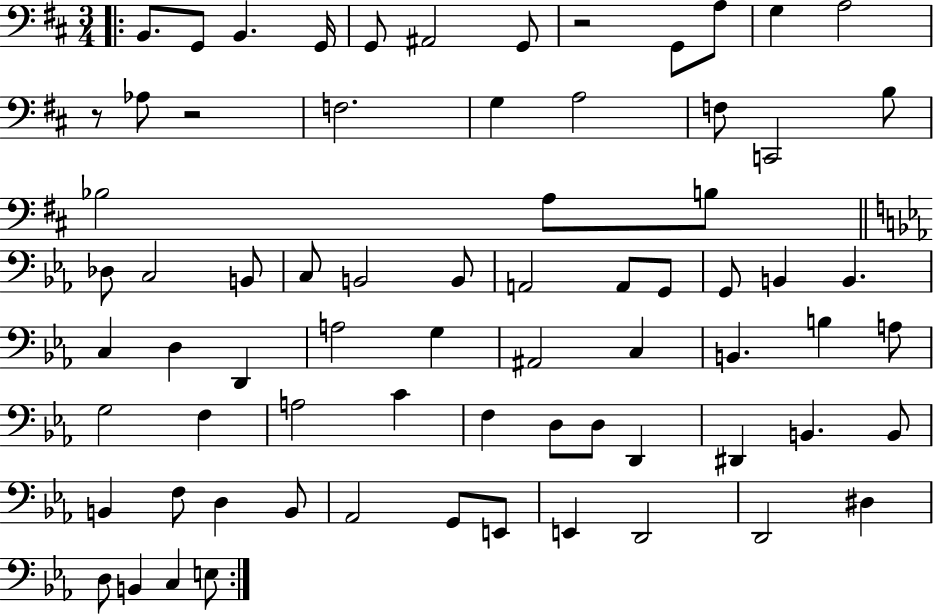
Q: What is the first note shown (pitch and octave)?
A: B2